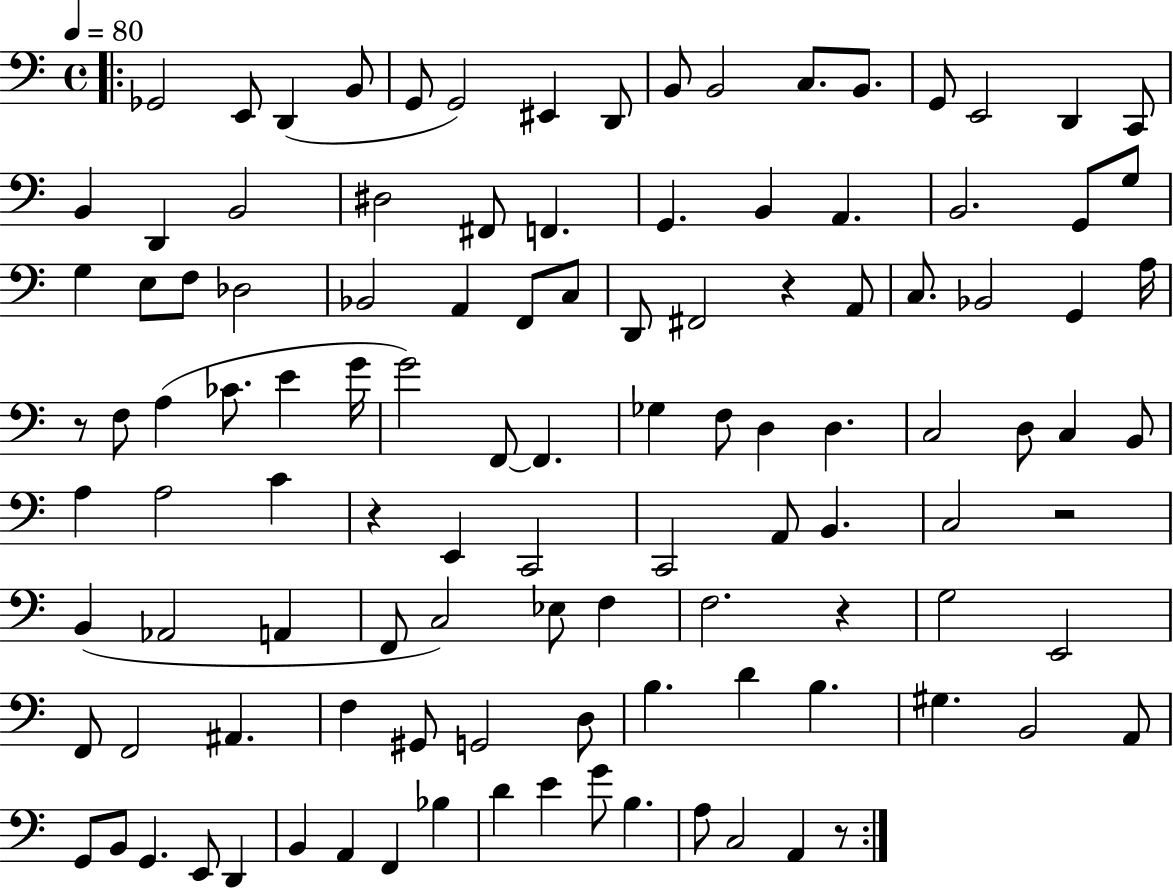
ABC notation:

X:1
T:
M:C
L:1/8
Q:1/4=80
K:C clef=bass
|: _G,,4 E,, (D,,2 B,, | G,, G,,4) ^E,,2 D,, | B,, B,,4 C,3/2 B,,3/2 | G,, E,,4 D,,2 C,, |
B,,2 D,,2 B,,4 | ^D,4 ^F,, =F,,3 | G,,3 B,,2 A,,3 | B,,6 G,, G, |
G,2 E, F, _D,4 | _B,,4 A,,2 F,, C, | D,, ^F,,4 z2 A,, | C,3/2 _B,,4 G,,2 A,/2 |
z F, (A,2 _C3/2 E2 G/2 | G4) F,,- F,,3 | _G,2 F, D,2 D,3 | C,4 D, C,2 B,, |
A,2 A,4 C2 | z2 E,,2 C,,4 | C,,4 A,, B,,3 | C,4 z4 |
(B,,2 _A,,4 =A,,2 | F,, C,4) _E, F,2 | F,6 z2 | G,4 E,,4 |
F,, F,,4 ^A,,3 | F,2 ^G,, =G,,4 D, | B,3 D2 B,3 | ^G,3 B,,4 A,, |
G,, B,, G,,3 E,, D,,2 | B,,2 A,,2 F,,2 _B,2 | D2 E2 G B,3 | A, C,4 A,,2 z :|